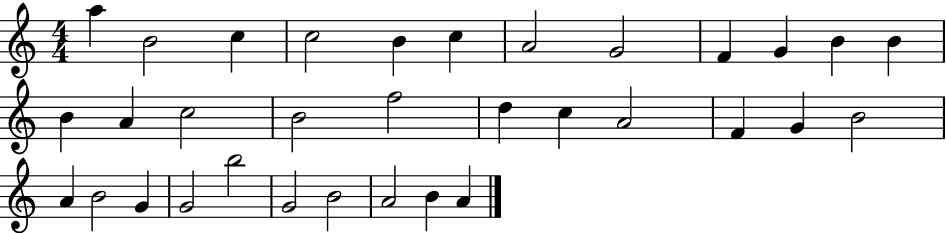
A5/q B4/h C5/q C5/h B4/q C5/q A4/h G4/h F4/q G4/q B4/q B4/q B4/q A4/q C5/h B4/h F5/h D5/q C5/q A4/h F4/q G4/q B4/h A4/q B4/h G4/q G4/h B5/h G4/h B4/h A4/h B4/q A4/q